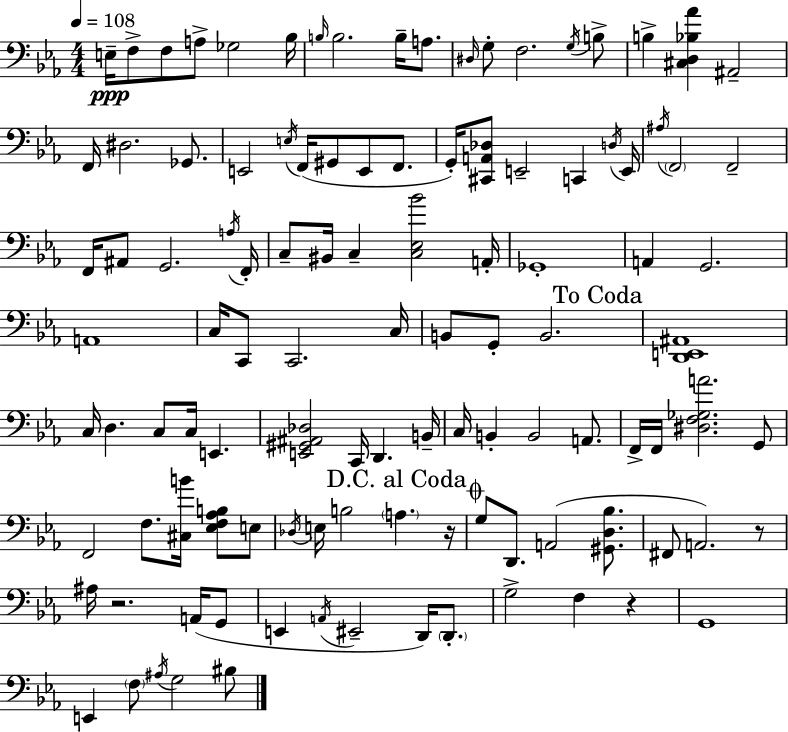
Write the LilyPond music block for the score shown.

{
  \clef bass
  \numericTimeSignature
  \time 4/4
  \key ees \major
  \tempo 4 = 108
  e16--\ppp f8-> f8 a8-> ges2 bes16 | \grace { b16 } b2. b16-- a8. | \grace { dis16 } g8-. f2. \acciaccatura { g16 } b8-> | b4-> <cis d bes aes'>4 ais,2-- | \break f,16 dis2. ges,8. | e,2 \acciaccatura { e16 }( f,16 gis,8 e,8 f,8. | g,16-.) <cis, a, des>8 e,2-- c,4 \acciaccatura { d16 } e,16 | \acciaccatura { ais16 } \parenthesize f,2 f,2-- | \break f,16 ais,8 g,2. \acciaccatura { a16 } f,16-. | c8-- bis,16 c4-- <c ees bes'>2 a,16-. | ges,1-. | a,4 g,2. | \break a,1 | c16 c,8 c,2. c16 | b,8 g,8-. b,2. | \once \override Score.RehearsalMark.break-visibility = #begin-of-line-invisible \once \override Score.RehearsalMark.self-alignment-X = #RIGHT \mark "To Coda" <d, e, ais,>1 | \break c16 d4. c8 c16 e,4. | <e, gis, ais, des>2 c,16 d,4. b,16-- | c16 b,4-. b,2 a,8. | f,16-> f,16 <dis f ges a'>2. g,8 | \break f,2 f8. <cis b'>16 <ees f aes b>8 e8 | \acciaccatura { des16 } e16 b2 \parenthesize a4. r16 | \once \override Score.RehearsalMark.break-visibility = #begin-of-line-invisible \once \override Score.RehearsalMark.self-alignment-X = #RIGHT \mark "D.C. al Coda" <>^\markup { \musicglyph "scripts.coda" } g8 d,8. a,2( <gis, d bes>8. | fis,8 a,2.) r8 | \break ais16 r2. a,16( g,8 | e,4 \acciaccatura { a,16 } eis,2-- d,16) \parenthesize d,8.-. | g2-> f4 r4 | g,1 | \break e,4 \parenthesize f8 \acciaccatura { ais16 } g2 bis8 | \bar "|."
}